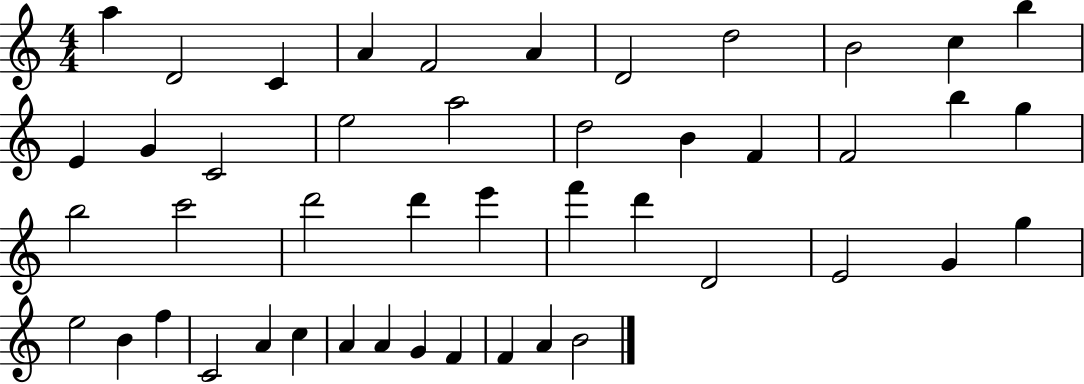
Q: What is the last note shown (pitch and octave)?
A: B4